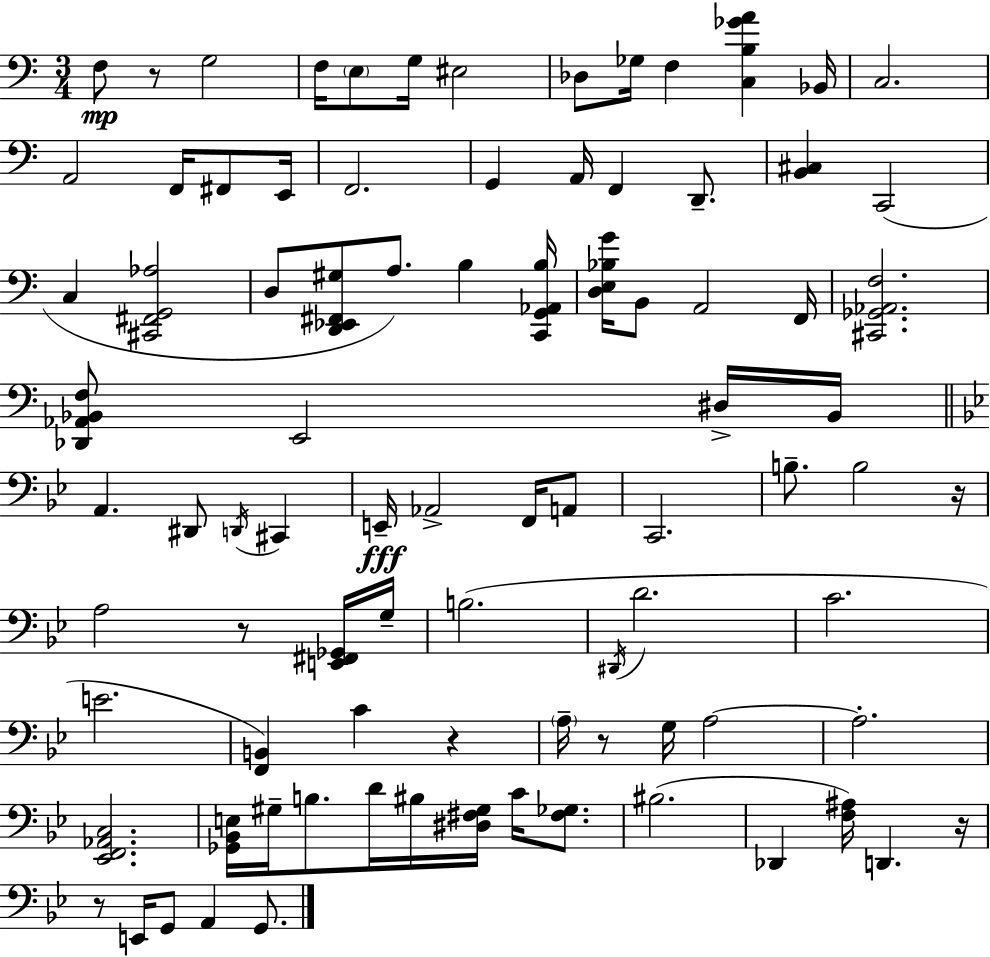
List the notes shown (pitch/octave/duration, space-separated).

F3/e R/e G3/h F3/s E3/e G3/s E#3/h Db3/e Gb3/s F3/q [C3,B3,Gb4,A4]/q Bb2/s C3/h. A2/h F2/s F#2/e E2/s F2/h. G2/q A2/s F2/q D2/e. [B2,C#3]/q C2/h C3/q [C#2,F#2,G2,Ab3]/h D3/e [D2,Eb2,F#2,G#3]/e A3/e. B3/q [C2,G2,Ab2,B3]/s [D3,E3,Bb3,G4]/s B2/e A2/h F2/s [C#2,Gb2,Ab2,F3]/h. [Db2,Ab2,Bb2,F3]/e E2/h D#3/s Bb2/s A2/q. D#2/e {D2/s} C#2/q E2/s Ab2/h F2/s A2/e C2/h. B3/e. B3/h R/s A3/h R/e [E2,F#2,Gb2]/s G3/s B3/h. {D#2/s} D4/h. C4/h. E4/h. [F2,B2]/q C4/q R/q A3/s R/e G3/s A3/h A3/h. [Eb2,F2,Ab2,C3]/h. [Gb2,Bb2,E3]/s G#3/s B3/e. D4/s B#3/s [D#3,F#3,G#3]/s C4/s [F#3,Gb3]/e. B#3/h. Db2/q [F3,A#3]/s D2/q. R/s R/e E2/s G2/e A2/q G2/e.